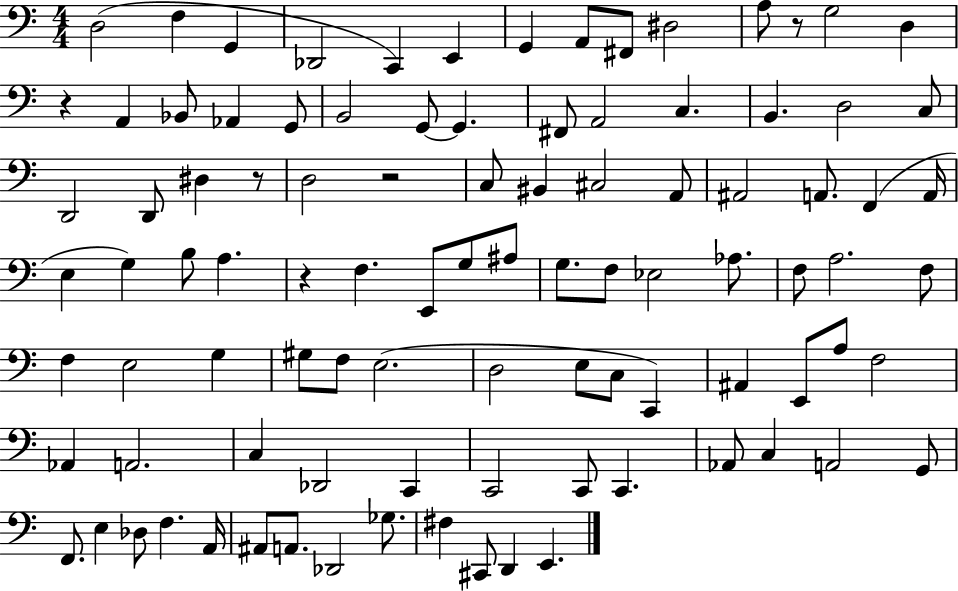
D3/h F3/q G2/q Db2/h C2/q E2/q G2/q A2/e F#2/e D#3/h A3/e R/e G3/h D3/q R/q A2/q Bb2/e Ab2/q G2/e B2/h G2/e G2/q. F#2/e A2/h C3/q. B2/q. D3/h C3/e D2/h D2/e D#3/q R/e D3/h R/h C3/e B#2/q C#3/h A2/e A#2/h A2/e. F2/q A2/s E3/q G3/q B3/e A3/q. R/q F3/q. E2/e G3/e A#3/e G3/e. F3/e Eb3/h Ab3/e. F3/e A3/h. F3/e F3/q E3/h G3/q G#3/e F3/e E3/h. D3/h E3/e C3/e C2/q A#2/q E2/e A3/e F3/h Ab2/q A2/h. C3/q Db2/h C2/q C2/h C2/e C2/q. Ab2/e C3/q A2/h G2/e F2/e. E3/q Db3/e F3/q. A2/s A#2/e A2/e. Db2/h Gb3/e. F#3/q C#2/e D2/q E2/q.